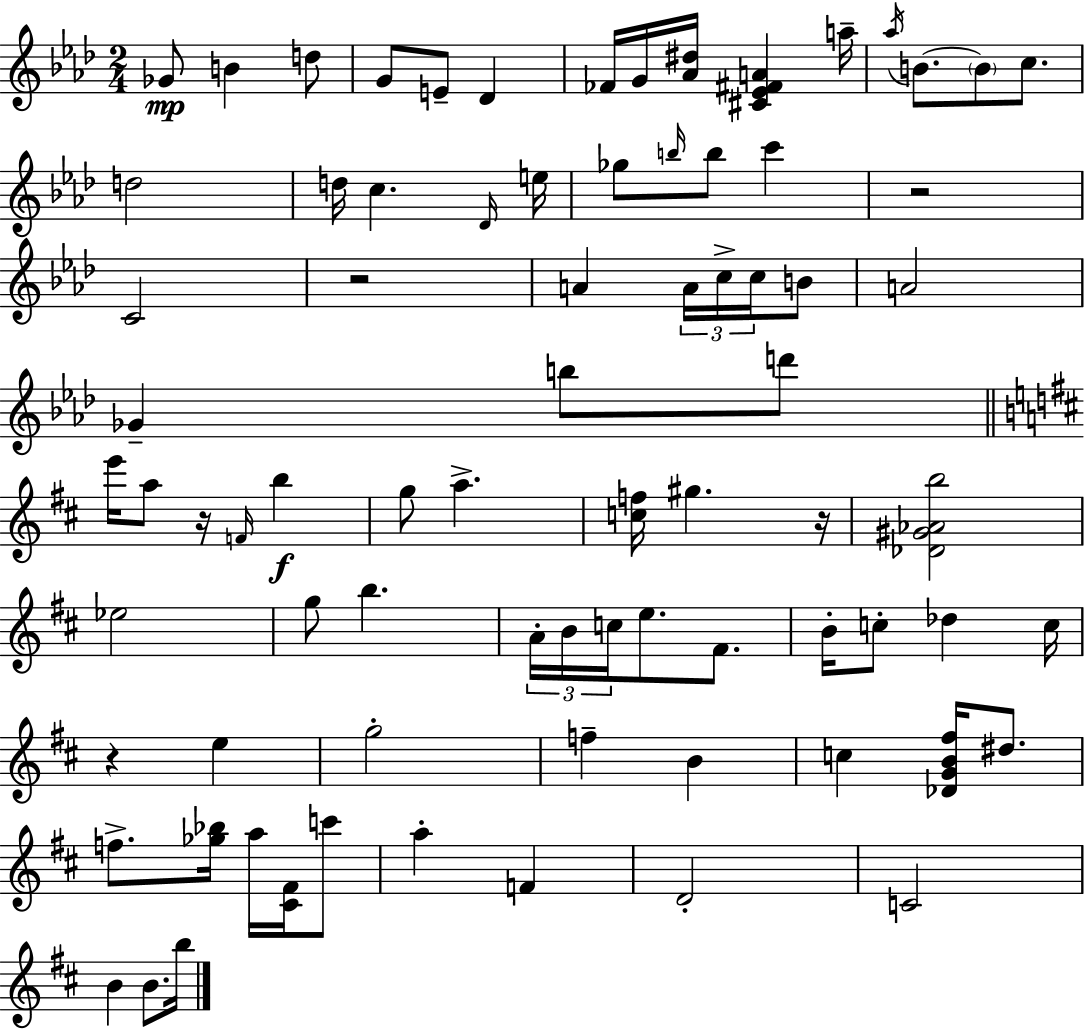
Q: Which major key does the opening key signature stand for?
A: Ab major